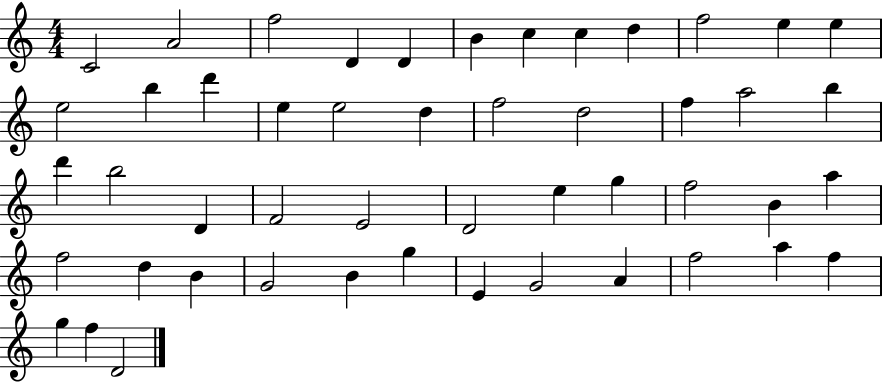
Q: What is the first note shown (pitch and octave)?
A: C4